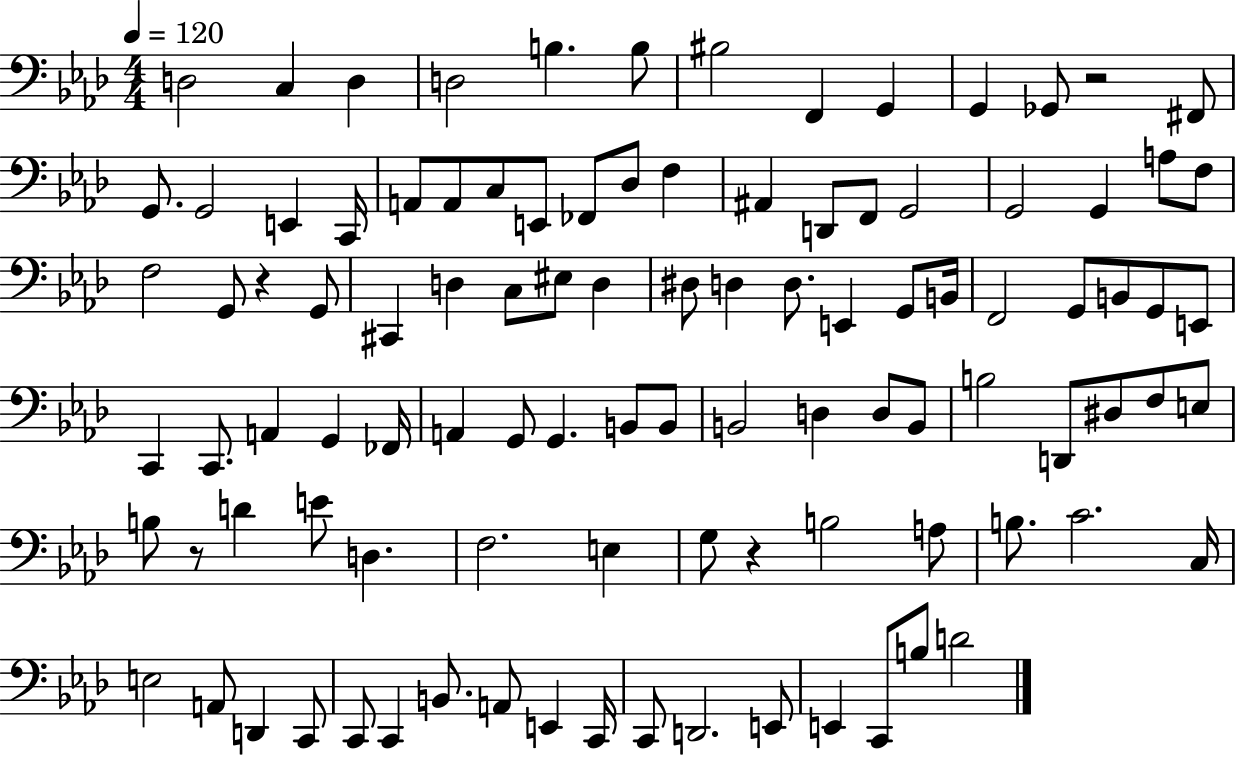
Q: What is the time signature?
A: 4/4